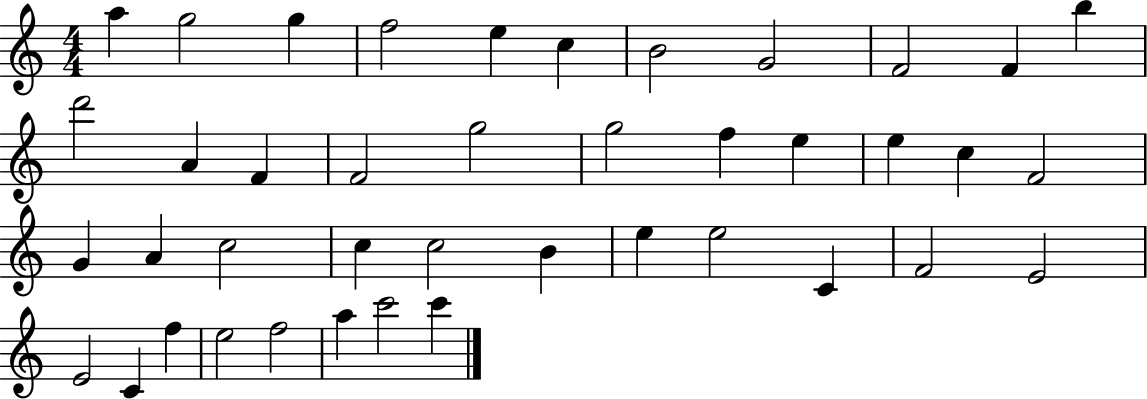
A5/q G5/h G5/q F5/h E5/q C5/q B4/h G4/h F4/h F4/q B5/q D6/h A4/q F4/q F4/h G5/h G5/h F5/q E5/q E5/q C5/q F4/h G4/q A4/q C5/h C5/q C5/h B4/q E5/q E5/h C4/q F4/h E4/h E4/h C4/q F5/q E5/h F5/h A5/q C6/h C6/q